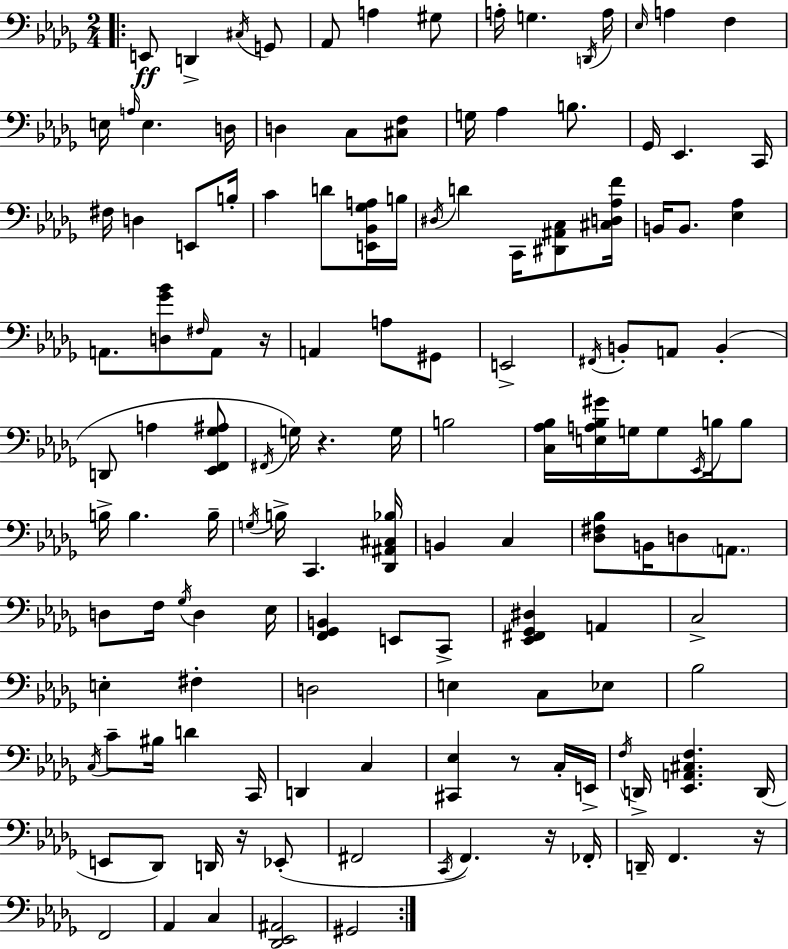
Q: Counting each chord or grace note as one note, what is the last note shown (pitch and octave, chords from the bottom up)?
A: G#2